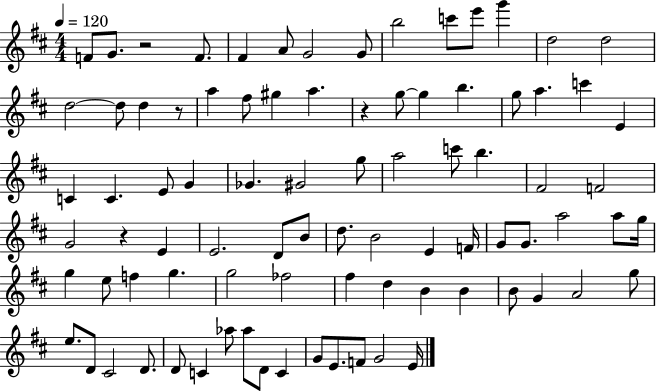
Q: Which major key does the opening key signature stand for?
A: D major